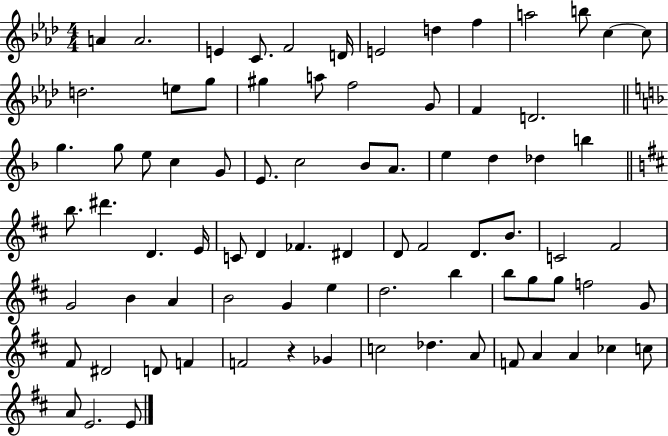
A4/q A4/h. E4/q C4/e. F4/h D4/s E4/h D5/q F5/q A5/h B5/e C5/q C5/e D5/h. E5/e G5/e G#5/q A5/e F5/h G4/e F4/q D4/h. G5/q. G5/e E5/e C5/q G4/e E4/e. C5/h Bb4/e A4/e. E5/q D5/q Db5/q B5/q B5/e. D#6/q. D4/q. E4/s C4/e D4/q Fb4/q. D#4/q D4/e F#4/h D4/e. B4/e. C4/h F#4/h G4/h B4/q A4/q B4/h G4/q E5/q D5/h. B5/q B5/e G5/e G5/e F5/h G4/e F#4/e D#4/h D4/e F4/q F4/h R/q Gb4/q C5/h Db5/q. A4/e F4/e A4/q A4/q Cb5/q C5/e A4/e E4/h. E4/e